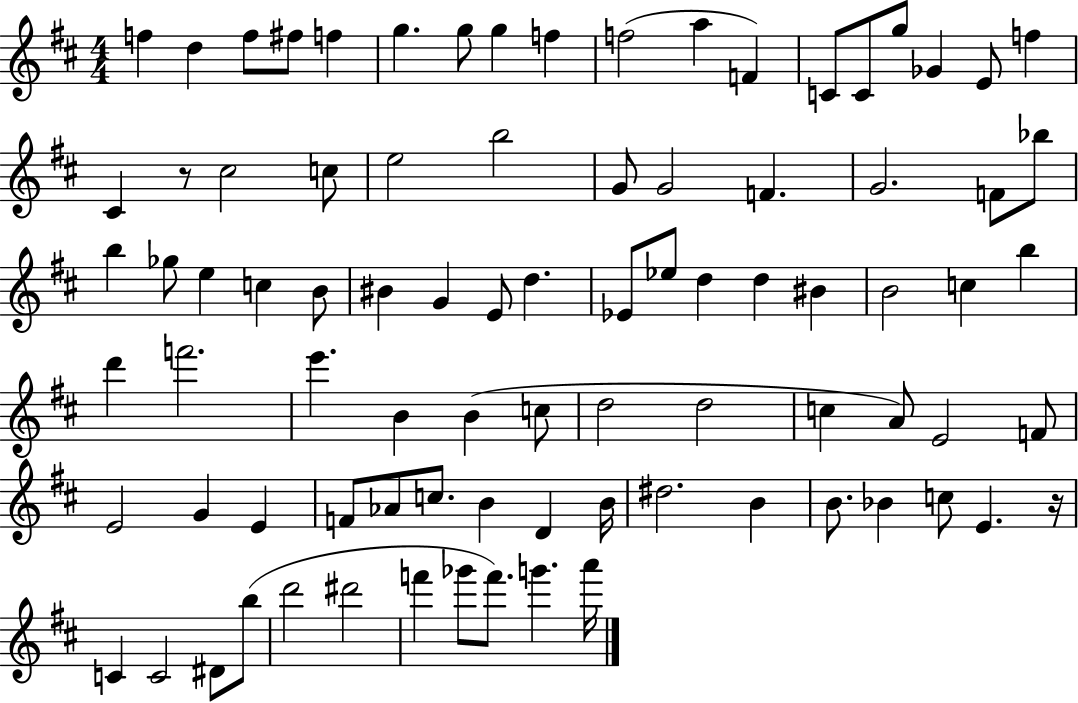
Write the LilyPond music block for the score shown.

{
  \clef treble
  \numericTimeSignature
  \time 4/4
  \key d \major
  f''4 d''4 f''8 fis''8 f''4 | g''4. g''8 g''4 f''4 | f''2( a''4 f'4) | c'8 c'8 g''8 ges'4 e'8 f''4 | \break cis'4 r8 cis''2 c''8 | e''2 b''2 | g'8 g'2 f'4. | g'2. f'8 bes''8 | \break b''4 ges''8 e''4 c''4 b'8 | bis'4 g'4 e'8 d''4. | ees'8 ees''8 d''4 d''4 bis'4 | b'2 c''4 b''4 | \break d'''4 f'''2. | e'''4. b'4 b'4( c''8 | d''2 d''2 | c''4 a'8) e'2 f'8 | \break e'2 g'4 e'4 | f'8 aes'8 c''8. b'4 d'4 b'16 | dis''2. b'4 | b'8. bes'4 c''8 e'4. r16 | \break c'4 c'2 dis'8 b''8( | d'''2 dis'''2 | f'''4 ges'''8 f'''8.) g'''4. a'''16 | \bar "|."
}